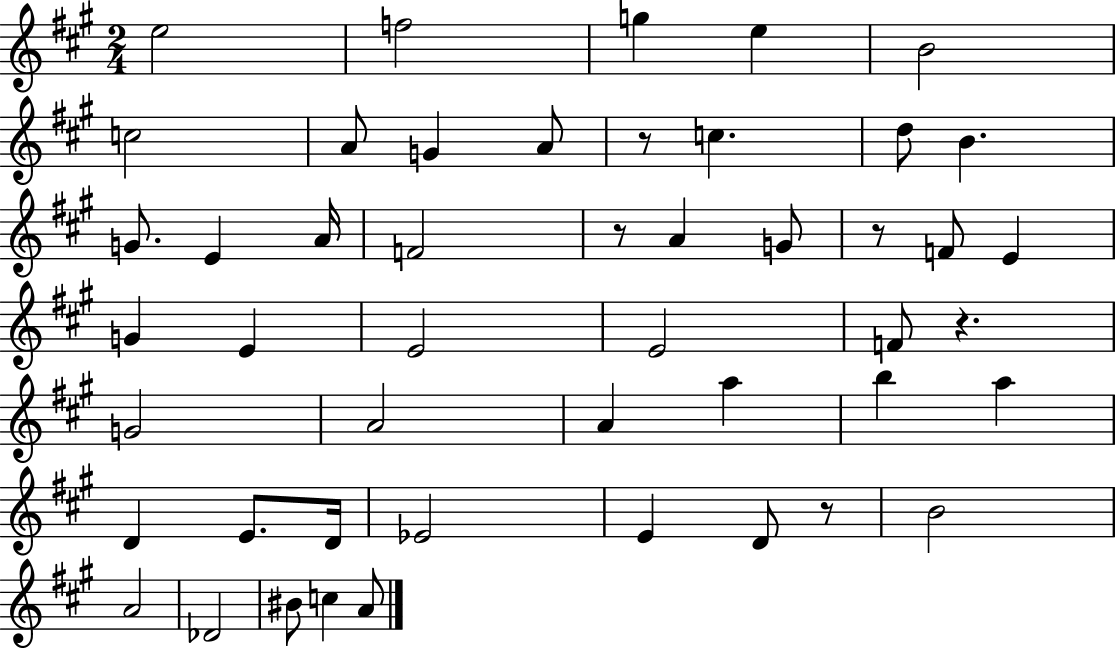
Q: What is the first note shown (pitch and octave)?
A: E5